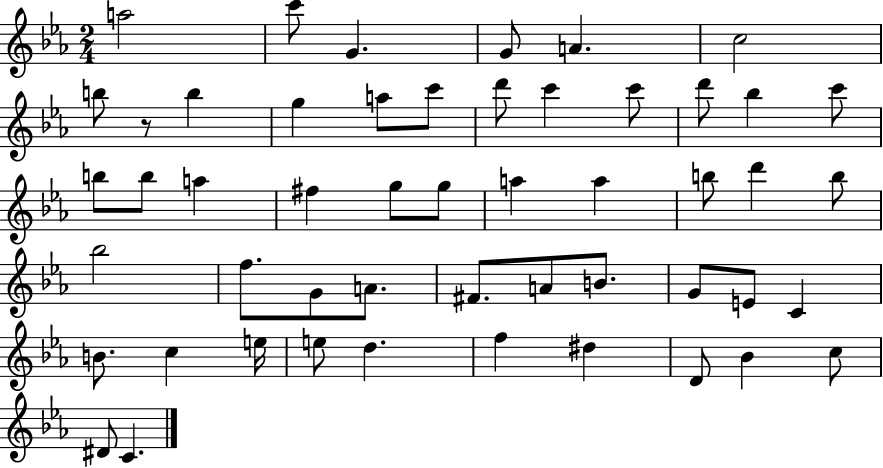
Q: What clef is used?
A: treble